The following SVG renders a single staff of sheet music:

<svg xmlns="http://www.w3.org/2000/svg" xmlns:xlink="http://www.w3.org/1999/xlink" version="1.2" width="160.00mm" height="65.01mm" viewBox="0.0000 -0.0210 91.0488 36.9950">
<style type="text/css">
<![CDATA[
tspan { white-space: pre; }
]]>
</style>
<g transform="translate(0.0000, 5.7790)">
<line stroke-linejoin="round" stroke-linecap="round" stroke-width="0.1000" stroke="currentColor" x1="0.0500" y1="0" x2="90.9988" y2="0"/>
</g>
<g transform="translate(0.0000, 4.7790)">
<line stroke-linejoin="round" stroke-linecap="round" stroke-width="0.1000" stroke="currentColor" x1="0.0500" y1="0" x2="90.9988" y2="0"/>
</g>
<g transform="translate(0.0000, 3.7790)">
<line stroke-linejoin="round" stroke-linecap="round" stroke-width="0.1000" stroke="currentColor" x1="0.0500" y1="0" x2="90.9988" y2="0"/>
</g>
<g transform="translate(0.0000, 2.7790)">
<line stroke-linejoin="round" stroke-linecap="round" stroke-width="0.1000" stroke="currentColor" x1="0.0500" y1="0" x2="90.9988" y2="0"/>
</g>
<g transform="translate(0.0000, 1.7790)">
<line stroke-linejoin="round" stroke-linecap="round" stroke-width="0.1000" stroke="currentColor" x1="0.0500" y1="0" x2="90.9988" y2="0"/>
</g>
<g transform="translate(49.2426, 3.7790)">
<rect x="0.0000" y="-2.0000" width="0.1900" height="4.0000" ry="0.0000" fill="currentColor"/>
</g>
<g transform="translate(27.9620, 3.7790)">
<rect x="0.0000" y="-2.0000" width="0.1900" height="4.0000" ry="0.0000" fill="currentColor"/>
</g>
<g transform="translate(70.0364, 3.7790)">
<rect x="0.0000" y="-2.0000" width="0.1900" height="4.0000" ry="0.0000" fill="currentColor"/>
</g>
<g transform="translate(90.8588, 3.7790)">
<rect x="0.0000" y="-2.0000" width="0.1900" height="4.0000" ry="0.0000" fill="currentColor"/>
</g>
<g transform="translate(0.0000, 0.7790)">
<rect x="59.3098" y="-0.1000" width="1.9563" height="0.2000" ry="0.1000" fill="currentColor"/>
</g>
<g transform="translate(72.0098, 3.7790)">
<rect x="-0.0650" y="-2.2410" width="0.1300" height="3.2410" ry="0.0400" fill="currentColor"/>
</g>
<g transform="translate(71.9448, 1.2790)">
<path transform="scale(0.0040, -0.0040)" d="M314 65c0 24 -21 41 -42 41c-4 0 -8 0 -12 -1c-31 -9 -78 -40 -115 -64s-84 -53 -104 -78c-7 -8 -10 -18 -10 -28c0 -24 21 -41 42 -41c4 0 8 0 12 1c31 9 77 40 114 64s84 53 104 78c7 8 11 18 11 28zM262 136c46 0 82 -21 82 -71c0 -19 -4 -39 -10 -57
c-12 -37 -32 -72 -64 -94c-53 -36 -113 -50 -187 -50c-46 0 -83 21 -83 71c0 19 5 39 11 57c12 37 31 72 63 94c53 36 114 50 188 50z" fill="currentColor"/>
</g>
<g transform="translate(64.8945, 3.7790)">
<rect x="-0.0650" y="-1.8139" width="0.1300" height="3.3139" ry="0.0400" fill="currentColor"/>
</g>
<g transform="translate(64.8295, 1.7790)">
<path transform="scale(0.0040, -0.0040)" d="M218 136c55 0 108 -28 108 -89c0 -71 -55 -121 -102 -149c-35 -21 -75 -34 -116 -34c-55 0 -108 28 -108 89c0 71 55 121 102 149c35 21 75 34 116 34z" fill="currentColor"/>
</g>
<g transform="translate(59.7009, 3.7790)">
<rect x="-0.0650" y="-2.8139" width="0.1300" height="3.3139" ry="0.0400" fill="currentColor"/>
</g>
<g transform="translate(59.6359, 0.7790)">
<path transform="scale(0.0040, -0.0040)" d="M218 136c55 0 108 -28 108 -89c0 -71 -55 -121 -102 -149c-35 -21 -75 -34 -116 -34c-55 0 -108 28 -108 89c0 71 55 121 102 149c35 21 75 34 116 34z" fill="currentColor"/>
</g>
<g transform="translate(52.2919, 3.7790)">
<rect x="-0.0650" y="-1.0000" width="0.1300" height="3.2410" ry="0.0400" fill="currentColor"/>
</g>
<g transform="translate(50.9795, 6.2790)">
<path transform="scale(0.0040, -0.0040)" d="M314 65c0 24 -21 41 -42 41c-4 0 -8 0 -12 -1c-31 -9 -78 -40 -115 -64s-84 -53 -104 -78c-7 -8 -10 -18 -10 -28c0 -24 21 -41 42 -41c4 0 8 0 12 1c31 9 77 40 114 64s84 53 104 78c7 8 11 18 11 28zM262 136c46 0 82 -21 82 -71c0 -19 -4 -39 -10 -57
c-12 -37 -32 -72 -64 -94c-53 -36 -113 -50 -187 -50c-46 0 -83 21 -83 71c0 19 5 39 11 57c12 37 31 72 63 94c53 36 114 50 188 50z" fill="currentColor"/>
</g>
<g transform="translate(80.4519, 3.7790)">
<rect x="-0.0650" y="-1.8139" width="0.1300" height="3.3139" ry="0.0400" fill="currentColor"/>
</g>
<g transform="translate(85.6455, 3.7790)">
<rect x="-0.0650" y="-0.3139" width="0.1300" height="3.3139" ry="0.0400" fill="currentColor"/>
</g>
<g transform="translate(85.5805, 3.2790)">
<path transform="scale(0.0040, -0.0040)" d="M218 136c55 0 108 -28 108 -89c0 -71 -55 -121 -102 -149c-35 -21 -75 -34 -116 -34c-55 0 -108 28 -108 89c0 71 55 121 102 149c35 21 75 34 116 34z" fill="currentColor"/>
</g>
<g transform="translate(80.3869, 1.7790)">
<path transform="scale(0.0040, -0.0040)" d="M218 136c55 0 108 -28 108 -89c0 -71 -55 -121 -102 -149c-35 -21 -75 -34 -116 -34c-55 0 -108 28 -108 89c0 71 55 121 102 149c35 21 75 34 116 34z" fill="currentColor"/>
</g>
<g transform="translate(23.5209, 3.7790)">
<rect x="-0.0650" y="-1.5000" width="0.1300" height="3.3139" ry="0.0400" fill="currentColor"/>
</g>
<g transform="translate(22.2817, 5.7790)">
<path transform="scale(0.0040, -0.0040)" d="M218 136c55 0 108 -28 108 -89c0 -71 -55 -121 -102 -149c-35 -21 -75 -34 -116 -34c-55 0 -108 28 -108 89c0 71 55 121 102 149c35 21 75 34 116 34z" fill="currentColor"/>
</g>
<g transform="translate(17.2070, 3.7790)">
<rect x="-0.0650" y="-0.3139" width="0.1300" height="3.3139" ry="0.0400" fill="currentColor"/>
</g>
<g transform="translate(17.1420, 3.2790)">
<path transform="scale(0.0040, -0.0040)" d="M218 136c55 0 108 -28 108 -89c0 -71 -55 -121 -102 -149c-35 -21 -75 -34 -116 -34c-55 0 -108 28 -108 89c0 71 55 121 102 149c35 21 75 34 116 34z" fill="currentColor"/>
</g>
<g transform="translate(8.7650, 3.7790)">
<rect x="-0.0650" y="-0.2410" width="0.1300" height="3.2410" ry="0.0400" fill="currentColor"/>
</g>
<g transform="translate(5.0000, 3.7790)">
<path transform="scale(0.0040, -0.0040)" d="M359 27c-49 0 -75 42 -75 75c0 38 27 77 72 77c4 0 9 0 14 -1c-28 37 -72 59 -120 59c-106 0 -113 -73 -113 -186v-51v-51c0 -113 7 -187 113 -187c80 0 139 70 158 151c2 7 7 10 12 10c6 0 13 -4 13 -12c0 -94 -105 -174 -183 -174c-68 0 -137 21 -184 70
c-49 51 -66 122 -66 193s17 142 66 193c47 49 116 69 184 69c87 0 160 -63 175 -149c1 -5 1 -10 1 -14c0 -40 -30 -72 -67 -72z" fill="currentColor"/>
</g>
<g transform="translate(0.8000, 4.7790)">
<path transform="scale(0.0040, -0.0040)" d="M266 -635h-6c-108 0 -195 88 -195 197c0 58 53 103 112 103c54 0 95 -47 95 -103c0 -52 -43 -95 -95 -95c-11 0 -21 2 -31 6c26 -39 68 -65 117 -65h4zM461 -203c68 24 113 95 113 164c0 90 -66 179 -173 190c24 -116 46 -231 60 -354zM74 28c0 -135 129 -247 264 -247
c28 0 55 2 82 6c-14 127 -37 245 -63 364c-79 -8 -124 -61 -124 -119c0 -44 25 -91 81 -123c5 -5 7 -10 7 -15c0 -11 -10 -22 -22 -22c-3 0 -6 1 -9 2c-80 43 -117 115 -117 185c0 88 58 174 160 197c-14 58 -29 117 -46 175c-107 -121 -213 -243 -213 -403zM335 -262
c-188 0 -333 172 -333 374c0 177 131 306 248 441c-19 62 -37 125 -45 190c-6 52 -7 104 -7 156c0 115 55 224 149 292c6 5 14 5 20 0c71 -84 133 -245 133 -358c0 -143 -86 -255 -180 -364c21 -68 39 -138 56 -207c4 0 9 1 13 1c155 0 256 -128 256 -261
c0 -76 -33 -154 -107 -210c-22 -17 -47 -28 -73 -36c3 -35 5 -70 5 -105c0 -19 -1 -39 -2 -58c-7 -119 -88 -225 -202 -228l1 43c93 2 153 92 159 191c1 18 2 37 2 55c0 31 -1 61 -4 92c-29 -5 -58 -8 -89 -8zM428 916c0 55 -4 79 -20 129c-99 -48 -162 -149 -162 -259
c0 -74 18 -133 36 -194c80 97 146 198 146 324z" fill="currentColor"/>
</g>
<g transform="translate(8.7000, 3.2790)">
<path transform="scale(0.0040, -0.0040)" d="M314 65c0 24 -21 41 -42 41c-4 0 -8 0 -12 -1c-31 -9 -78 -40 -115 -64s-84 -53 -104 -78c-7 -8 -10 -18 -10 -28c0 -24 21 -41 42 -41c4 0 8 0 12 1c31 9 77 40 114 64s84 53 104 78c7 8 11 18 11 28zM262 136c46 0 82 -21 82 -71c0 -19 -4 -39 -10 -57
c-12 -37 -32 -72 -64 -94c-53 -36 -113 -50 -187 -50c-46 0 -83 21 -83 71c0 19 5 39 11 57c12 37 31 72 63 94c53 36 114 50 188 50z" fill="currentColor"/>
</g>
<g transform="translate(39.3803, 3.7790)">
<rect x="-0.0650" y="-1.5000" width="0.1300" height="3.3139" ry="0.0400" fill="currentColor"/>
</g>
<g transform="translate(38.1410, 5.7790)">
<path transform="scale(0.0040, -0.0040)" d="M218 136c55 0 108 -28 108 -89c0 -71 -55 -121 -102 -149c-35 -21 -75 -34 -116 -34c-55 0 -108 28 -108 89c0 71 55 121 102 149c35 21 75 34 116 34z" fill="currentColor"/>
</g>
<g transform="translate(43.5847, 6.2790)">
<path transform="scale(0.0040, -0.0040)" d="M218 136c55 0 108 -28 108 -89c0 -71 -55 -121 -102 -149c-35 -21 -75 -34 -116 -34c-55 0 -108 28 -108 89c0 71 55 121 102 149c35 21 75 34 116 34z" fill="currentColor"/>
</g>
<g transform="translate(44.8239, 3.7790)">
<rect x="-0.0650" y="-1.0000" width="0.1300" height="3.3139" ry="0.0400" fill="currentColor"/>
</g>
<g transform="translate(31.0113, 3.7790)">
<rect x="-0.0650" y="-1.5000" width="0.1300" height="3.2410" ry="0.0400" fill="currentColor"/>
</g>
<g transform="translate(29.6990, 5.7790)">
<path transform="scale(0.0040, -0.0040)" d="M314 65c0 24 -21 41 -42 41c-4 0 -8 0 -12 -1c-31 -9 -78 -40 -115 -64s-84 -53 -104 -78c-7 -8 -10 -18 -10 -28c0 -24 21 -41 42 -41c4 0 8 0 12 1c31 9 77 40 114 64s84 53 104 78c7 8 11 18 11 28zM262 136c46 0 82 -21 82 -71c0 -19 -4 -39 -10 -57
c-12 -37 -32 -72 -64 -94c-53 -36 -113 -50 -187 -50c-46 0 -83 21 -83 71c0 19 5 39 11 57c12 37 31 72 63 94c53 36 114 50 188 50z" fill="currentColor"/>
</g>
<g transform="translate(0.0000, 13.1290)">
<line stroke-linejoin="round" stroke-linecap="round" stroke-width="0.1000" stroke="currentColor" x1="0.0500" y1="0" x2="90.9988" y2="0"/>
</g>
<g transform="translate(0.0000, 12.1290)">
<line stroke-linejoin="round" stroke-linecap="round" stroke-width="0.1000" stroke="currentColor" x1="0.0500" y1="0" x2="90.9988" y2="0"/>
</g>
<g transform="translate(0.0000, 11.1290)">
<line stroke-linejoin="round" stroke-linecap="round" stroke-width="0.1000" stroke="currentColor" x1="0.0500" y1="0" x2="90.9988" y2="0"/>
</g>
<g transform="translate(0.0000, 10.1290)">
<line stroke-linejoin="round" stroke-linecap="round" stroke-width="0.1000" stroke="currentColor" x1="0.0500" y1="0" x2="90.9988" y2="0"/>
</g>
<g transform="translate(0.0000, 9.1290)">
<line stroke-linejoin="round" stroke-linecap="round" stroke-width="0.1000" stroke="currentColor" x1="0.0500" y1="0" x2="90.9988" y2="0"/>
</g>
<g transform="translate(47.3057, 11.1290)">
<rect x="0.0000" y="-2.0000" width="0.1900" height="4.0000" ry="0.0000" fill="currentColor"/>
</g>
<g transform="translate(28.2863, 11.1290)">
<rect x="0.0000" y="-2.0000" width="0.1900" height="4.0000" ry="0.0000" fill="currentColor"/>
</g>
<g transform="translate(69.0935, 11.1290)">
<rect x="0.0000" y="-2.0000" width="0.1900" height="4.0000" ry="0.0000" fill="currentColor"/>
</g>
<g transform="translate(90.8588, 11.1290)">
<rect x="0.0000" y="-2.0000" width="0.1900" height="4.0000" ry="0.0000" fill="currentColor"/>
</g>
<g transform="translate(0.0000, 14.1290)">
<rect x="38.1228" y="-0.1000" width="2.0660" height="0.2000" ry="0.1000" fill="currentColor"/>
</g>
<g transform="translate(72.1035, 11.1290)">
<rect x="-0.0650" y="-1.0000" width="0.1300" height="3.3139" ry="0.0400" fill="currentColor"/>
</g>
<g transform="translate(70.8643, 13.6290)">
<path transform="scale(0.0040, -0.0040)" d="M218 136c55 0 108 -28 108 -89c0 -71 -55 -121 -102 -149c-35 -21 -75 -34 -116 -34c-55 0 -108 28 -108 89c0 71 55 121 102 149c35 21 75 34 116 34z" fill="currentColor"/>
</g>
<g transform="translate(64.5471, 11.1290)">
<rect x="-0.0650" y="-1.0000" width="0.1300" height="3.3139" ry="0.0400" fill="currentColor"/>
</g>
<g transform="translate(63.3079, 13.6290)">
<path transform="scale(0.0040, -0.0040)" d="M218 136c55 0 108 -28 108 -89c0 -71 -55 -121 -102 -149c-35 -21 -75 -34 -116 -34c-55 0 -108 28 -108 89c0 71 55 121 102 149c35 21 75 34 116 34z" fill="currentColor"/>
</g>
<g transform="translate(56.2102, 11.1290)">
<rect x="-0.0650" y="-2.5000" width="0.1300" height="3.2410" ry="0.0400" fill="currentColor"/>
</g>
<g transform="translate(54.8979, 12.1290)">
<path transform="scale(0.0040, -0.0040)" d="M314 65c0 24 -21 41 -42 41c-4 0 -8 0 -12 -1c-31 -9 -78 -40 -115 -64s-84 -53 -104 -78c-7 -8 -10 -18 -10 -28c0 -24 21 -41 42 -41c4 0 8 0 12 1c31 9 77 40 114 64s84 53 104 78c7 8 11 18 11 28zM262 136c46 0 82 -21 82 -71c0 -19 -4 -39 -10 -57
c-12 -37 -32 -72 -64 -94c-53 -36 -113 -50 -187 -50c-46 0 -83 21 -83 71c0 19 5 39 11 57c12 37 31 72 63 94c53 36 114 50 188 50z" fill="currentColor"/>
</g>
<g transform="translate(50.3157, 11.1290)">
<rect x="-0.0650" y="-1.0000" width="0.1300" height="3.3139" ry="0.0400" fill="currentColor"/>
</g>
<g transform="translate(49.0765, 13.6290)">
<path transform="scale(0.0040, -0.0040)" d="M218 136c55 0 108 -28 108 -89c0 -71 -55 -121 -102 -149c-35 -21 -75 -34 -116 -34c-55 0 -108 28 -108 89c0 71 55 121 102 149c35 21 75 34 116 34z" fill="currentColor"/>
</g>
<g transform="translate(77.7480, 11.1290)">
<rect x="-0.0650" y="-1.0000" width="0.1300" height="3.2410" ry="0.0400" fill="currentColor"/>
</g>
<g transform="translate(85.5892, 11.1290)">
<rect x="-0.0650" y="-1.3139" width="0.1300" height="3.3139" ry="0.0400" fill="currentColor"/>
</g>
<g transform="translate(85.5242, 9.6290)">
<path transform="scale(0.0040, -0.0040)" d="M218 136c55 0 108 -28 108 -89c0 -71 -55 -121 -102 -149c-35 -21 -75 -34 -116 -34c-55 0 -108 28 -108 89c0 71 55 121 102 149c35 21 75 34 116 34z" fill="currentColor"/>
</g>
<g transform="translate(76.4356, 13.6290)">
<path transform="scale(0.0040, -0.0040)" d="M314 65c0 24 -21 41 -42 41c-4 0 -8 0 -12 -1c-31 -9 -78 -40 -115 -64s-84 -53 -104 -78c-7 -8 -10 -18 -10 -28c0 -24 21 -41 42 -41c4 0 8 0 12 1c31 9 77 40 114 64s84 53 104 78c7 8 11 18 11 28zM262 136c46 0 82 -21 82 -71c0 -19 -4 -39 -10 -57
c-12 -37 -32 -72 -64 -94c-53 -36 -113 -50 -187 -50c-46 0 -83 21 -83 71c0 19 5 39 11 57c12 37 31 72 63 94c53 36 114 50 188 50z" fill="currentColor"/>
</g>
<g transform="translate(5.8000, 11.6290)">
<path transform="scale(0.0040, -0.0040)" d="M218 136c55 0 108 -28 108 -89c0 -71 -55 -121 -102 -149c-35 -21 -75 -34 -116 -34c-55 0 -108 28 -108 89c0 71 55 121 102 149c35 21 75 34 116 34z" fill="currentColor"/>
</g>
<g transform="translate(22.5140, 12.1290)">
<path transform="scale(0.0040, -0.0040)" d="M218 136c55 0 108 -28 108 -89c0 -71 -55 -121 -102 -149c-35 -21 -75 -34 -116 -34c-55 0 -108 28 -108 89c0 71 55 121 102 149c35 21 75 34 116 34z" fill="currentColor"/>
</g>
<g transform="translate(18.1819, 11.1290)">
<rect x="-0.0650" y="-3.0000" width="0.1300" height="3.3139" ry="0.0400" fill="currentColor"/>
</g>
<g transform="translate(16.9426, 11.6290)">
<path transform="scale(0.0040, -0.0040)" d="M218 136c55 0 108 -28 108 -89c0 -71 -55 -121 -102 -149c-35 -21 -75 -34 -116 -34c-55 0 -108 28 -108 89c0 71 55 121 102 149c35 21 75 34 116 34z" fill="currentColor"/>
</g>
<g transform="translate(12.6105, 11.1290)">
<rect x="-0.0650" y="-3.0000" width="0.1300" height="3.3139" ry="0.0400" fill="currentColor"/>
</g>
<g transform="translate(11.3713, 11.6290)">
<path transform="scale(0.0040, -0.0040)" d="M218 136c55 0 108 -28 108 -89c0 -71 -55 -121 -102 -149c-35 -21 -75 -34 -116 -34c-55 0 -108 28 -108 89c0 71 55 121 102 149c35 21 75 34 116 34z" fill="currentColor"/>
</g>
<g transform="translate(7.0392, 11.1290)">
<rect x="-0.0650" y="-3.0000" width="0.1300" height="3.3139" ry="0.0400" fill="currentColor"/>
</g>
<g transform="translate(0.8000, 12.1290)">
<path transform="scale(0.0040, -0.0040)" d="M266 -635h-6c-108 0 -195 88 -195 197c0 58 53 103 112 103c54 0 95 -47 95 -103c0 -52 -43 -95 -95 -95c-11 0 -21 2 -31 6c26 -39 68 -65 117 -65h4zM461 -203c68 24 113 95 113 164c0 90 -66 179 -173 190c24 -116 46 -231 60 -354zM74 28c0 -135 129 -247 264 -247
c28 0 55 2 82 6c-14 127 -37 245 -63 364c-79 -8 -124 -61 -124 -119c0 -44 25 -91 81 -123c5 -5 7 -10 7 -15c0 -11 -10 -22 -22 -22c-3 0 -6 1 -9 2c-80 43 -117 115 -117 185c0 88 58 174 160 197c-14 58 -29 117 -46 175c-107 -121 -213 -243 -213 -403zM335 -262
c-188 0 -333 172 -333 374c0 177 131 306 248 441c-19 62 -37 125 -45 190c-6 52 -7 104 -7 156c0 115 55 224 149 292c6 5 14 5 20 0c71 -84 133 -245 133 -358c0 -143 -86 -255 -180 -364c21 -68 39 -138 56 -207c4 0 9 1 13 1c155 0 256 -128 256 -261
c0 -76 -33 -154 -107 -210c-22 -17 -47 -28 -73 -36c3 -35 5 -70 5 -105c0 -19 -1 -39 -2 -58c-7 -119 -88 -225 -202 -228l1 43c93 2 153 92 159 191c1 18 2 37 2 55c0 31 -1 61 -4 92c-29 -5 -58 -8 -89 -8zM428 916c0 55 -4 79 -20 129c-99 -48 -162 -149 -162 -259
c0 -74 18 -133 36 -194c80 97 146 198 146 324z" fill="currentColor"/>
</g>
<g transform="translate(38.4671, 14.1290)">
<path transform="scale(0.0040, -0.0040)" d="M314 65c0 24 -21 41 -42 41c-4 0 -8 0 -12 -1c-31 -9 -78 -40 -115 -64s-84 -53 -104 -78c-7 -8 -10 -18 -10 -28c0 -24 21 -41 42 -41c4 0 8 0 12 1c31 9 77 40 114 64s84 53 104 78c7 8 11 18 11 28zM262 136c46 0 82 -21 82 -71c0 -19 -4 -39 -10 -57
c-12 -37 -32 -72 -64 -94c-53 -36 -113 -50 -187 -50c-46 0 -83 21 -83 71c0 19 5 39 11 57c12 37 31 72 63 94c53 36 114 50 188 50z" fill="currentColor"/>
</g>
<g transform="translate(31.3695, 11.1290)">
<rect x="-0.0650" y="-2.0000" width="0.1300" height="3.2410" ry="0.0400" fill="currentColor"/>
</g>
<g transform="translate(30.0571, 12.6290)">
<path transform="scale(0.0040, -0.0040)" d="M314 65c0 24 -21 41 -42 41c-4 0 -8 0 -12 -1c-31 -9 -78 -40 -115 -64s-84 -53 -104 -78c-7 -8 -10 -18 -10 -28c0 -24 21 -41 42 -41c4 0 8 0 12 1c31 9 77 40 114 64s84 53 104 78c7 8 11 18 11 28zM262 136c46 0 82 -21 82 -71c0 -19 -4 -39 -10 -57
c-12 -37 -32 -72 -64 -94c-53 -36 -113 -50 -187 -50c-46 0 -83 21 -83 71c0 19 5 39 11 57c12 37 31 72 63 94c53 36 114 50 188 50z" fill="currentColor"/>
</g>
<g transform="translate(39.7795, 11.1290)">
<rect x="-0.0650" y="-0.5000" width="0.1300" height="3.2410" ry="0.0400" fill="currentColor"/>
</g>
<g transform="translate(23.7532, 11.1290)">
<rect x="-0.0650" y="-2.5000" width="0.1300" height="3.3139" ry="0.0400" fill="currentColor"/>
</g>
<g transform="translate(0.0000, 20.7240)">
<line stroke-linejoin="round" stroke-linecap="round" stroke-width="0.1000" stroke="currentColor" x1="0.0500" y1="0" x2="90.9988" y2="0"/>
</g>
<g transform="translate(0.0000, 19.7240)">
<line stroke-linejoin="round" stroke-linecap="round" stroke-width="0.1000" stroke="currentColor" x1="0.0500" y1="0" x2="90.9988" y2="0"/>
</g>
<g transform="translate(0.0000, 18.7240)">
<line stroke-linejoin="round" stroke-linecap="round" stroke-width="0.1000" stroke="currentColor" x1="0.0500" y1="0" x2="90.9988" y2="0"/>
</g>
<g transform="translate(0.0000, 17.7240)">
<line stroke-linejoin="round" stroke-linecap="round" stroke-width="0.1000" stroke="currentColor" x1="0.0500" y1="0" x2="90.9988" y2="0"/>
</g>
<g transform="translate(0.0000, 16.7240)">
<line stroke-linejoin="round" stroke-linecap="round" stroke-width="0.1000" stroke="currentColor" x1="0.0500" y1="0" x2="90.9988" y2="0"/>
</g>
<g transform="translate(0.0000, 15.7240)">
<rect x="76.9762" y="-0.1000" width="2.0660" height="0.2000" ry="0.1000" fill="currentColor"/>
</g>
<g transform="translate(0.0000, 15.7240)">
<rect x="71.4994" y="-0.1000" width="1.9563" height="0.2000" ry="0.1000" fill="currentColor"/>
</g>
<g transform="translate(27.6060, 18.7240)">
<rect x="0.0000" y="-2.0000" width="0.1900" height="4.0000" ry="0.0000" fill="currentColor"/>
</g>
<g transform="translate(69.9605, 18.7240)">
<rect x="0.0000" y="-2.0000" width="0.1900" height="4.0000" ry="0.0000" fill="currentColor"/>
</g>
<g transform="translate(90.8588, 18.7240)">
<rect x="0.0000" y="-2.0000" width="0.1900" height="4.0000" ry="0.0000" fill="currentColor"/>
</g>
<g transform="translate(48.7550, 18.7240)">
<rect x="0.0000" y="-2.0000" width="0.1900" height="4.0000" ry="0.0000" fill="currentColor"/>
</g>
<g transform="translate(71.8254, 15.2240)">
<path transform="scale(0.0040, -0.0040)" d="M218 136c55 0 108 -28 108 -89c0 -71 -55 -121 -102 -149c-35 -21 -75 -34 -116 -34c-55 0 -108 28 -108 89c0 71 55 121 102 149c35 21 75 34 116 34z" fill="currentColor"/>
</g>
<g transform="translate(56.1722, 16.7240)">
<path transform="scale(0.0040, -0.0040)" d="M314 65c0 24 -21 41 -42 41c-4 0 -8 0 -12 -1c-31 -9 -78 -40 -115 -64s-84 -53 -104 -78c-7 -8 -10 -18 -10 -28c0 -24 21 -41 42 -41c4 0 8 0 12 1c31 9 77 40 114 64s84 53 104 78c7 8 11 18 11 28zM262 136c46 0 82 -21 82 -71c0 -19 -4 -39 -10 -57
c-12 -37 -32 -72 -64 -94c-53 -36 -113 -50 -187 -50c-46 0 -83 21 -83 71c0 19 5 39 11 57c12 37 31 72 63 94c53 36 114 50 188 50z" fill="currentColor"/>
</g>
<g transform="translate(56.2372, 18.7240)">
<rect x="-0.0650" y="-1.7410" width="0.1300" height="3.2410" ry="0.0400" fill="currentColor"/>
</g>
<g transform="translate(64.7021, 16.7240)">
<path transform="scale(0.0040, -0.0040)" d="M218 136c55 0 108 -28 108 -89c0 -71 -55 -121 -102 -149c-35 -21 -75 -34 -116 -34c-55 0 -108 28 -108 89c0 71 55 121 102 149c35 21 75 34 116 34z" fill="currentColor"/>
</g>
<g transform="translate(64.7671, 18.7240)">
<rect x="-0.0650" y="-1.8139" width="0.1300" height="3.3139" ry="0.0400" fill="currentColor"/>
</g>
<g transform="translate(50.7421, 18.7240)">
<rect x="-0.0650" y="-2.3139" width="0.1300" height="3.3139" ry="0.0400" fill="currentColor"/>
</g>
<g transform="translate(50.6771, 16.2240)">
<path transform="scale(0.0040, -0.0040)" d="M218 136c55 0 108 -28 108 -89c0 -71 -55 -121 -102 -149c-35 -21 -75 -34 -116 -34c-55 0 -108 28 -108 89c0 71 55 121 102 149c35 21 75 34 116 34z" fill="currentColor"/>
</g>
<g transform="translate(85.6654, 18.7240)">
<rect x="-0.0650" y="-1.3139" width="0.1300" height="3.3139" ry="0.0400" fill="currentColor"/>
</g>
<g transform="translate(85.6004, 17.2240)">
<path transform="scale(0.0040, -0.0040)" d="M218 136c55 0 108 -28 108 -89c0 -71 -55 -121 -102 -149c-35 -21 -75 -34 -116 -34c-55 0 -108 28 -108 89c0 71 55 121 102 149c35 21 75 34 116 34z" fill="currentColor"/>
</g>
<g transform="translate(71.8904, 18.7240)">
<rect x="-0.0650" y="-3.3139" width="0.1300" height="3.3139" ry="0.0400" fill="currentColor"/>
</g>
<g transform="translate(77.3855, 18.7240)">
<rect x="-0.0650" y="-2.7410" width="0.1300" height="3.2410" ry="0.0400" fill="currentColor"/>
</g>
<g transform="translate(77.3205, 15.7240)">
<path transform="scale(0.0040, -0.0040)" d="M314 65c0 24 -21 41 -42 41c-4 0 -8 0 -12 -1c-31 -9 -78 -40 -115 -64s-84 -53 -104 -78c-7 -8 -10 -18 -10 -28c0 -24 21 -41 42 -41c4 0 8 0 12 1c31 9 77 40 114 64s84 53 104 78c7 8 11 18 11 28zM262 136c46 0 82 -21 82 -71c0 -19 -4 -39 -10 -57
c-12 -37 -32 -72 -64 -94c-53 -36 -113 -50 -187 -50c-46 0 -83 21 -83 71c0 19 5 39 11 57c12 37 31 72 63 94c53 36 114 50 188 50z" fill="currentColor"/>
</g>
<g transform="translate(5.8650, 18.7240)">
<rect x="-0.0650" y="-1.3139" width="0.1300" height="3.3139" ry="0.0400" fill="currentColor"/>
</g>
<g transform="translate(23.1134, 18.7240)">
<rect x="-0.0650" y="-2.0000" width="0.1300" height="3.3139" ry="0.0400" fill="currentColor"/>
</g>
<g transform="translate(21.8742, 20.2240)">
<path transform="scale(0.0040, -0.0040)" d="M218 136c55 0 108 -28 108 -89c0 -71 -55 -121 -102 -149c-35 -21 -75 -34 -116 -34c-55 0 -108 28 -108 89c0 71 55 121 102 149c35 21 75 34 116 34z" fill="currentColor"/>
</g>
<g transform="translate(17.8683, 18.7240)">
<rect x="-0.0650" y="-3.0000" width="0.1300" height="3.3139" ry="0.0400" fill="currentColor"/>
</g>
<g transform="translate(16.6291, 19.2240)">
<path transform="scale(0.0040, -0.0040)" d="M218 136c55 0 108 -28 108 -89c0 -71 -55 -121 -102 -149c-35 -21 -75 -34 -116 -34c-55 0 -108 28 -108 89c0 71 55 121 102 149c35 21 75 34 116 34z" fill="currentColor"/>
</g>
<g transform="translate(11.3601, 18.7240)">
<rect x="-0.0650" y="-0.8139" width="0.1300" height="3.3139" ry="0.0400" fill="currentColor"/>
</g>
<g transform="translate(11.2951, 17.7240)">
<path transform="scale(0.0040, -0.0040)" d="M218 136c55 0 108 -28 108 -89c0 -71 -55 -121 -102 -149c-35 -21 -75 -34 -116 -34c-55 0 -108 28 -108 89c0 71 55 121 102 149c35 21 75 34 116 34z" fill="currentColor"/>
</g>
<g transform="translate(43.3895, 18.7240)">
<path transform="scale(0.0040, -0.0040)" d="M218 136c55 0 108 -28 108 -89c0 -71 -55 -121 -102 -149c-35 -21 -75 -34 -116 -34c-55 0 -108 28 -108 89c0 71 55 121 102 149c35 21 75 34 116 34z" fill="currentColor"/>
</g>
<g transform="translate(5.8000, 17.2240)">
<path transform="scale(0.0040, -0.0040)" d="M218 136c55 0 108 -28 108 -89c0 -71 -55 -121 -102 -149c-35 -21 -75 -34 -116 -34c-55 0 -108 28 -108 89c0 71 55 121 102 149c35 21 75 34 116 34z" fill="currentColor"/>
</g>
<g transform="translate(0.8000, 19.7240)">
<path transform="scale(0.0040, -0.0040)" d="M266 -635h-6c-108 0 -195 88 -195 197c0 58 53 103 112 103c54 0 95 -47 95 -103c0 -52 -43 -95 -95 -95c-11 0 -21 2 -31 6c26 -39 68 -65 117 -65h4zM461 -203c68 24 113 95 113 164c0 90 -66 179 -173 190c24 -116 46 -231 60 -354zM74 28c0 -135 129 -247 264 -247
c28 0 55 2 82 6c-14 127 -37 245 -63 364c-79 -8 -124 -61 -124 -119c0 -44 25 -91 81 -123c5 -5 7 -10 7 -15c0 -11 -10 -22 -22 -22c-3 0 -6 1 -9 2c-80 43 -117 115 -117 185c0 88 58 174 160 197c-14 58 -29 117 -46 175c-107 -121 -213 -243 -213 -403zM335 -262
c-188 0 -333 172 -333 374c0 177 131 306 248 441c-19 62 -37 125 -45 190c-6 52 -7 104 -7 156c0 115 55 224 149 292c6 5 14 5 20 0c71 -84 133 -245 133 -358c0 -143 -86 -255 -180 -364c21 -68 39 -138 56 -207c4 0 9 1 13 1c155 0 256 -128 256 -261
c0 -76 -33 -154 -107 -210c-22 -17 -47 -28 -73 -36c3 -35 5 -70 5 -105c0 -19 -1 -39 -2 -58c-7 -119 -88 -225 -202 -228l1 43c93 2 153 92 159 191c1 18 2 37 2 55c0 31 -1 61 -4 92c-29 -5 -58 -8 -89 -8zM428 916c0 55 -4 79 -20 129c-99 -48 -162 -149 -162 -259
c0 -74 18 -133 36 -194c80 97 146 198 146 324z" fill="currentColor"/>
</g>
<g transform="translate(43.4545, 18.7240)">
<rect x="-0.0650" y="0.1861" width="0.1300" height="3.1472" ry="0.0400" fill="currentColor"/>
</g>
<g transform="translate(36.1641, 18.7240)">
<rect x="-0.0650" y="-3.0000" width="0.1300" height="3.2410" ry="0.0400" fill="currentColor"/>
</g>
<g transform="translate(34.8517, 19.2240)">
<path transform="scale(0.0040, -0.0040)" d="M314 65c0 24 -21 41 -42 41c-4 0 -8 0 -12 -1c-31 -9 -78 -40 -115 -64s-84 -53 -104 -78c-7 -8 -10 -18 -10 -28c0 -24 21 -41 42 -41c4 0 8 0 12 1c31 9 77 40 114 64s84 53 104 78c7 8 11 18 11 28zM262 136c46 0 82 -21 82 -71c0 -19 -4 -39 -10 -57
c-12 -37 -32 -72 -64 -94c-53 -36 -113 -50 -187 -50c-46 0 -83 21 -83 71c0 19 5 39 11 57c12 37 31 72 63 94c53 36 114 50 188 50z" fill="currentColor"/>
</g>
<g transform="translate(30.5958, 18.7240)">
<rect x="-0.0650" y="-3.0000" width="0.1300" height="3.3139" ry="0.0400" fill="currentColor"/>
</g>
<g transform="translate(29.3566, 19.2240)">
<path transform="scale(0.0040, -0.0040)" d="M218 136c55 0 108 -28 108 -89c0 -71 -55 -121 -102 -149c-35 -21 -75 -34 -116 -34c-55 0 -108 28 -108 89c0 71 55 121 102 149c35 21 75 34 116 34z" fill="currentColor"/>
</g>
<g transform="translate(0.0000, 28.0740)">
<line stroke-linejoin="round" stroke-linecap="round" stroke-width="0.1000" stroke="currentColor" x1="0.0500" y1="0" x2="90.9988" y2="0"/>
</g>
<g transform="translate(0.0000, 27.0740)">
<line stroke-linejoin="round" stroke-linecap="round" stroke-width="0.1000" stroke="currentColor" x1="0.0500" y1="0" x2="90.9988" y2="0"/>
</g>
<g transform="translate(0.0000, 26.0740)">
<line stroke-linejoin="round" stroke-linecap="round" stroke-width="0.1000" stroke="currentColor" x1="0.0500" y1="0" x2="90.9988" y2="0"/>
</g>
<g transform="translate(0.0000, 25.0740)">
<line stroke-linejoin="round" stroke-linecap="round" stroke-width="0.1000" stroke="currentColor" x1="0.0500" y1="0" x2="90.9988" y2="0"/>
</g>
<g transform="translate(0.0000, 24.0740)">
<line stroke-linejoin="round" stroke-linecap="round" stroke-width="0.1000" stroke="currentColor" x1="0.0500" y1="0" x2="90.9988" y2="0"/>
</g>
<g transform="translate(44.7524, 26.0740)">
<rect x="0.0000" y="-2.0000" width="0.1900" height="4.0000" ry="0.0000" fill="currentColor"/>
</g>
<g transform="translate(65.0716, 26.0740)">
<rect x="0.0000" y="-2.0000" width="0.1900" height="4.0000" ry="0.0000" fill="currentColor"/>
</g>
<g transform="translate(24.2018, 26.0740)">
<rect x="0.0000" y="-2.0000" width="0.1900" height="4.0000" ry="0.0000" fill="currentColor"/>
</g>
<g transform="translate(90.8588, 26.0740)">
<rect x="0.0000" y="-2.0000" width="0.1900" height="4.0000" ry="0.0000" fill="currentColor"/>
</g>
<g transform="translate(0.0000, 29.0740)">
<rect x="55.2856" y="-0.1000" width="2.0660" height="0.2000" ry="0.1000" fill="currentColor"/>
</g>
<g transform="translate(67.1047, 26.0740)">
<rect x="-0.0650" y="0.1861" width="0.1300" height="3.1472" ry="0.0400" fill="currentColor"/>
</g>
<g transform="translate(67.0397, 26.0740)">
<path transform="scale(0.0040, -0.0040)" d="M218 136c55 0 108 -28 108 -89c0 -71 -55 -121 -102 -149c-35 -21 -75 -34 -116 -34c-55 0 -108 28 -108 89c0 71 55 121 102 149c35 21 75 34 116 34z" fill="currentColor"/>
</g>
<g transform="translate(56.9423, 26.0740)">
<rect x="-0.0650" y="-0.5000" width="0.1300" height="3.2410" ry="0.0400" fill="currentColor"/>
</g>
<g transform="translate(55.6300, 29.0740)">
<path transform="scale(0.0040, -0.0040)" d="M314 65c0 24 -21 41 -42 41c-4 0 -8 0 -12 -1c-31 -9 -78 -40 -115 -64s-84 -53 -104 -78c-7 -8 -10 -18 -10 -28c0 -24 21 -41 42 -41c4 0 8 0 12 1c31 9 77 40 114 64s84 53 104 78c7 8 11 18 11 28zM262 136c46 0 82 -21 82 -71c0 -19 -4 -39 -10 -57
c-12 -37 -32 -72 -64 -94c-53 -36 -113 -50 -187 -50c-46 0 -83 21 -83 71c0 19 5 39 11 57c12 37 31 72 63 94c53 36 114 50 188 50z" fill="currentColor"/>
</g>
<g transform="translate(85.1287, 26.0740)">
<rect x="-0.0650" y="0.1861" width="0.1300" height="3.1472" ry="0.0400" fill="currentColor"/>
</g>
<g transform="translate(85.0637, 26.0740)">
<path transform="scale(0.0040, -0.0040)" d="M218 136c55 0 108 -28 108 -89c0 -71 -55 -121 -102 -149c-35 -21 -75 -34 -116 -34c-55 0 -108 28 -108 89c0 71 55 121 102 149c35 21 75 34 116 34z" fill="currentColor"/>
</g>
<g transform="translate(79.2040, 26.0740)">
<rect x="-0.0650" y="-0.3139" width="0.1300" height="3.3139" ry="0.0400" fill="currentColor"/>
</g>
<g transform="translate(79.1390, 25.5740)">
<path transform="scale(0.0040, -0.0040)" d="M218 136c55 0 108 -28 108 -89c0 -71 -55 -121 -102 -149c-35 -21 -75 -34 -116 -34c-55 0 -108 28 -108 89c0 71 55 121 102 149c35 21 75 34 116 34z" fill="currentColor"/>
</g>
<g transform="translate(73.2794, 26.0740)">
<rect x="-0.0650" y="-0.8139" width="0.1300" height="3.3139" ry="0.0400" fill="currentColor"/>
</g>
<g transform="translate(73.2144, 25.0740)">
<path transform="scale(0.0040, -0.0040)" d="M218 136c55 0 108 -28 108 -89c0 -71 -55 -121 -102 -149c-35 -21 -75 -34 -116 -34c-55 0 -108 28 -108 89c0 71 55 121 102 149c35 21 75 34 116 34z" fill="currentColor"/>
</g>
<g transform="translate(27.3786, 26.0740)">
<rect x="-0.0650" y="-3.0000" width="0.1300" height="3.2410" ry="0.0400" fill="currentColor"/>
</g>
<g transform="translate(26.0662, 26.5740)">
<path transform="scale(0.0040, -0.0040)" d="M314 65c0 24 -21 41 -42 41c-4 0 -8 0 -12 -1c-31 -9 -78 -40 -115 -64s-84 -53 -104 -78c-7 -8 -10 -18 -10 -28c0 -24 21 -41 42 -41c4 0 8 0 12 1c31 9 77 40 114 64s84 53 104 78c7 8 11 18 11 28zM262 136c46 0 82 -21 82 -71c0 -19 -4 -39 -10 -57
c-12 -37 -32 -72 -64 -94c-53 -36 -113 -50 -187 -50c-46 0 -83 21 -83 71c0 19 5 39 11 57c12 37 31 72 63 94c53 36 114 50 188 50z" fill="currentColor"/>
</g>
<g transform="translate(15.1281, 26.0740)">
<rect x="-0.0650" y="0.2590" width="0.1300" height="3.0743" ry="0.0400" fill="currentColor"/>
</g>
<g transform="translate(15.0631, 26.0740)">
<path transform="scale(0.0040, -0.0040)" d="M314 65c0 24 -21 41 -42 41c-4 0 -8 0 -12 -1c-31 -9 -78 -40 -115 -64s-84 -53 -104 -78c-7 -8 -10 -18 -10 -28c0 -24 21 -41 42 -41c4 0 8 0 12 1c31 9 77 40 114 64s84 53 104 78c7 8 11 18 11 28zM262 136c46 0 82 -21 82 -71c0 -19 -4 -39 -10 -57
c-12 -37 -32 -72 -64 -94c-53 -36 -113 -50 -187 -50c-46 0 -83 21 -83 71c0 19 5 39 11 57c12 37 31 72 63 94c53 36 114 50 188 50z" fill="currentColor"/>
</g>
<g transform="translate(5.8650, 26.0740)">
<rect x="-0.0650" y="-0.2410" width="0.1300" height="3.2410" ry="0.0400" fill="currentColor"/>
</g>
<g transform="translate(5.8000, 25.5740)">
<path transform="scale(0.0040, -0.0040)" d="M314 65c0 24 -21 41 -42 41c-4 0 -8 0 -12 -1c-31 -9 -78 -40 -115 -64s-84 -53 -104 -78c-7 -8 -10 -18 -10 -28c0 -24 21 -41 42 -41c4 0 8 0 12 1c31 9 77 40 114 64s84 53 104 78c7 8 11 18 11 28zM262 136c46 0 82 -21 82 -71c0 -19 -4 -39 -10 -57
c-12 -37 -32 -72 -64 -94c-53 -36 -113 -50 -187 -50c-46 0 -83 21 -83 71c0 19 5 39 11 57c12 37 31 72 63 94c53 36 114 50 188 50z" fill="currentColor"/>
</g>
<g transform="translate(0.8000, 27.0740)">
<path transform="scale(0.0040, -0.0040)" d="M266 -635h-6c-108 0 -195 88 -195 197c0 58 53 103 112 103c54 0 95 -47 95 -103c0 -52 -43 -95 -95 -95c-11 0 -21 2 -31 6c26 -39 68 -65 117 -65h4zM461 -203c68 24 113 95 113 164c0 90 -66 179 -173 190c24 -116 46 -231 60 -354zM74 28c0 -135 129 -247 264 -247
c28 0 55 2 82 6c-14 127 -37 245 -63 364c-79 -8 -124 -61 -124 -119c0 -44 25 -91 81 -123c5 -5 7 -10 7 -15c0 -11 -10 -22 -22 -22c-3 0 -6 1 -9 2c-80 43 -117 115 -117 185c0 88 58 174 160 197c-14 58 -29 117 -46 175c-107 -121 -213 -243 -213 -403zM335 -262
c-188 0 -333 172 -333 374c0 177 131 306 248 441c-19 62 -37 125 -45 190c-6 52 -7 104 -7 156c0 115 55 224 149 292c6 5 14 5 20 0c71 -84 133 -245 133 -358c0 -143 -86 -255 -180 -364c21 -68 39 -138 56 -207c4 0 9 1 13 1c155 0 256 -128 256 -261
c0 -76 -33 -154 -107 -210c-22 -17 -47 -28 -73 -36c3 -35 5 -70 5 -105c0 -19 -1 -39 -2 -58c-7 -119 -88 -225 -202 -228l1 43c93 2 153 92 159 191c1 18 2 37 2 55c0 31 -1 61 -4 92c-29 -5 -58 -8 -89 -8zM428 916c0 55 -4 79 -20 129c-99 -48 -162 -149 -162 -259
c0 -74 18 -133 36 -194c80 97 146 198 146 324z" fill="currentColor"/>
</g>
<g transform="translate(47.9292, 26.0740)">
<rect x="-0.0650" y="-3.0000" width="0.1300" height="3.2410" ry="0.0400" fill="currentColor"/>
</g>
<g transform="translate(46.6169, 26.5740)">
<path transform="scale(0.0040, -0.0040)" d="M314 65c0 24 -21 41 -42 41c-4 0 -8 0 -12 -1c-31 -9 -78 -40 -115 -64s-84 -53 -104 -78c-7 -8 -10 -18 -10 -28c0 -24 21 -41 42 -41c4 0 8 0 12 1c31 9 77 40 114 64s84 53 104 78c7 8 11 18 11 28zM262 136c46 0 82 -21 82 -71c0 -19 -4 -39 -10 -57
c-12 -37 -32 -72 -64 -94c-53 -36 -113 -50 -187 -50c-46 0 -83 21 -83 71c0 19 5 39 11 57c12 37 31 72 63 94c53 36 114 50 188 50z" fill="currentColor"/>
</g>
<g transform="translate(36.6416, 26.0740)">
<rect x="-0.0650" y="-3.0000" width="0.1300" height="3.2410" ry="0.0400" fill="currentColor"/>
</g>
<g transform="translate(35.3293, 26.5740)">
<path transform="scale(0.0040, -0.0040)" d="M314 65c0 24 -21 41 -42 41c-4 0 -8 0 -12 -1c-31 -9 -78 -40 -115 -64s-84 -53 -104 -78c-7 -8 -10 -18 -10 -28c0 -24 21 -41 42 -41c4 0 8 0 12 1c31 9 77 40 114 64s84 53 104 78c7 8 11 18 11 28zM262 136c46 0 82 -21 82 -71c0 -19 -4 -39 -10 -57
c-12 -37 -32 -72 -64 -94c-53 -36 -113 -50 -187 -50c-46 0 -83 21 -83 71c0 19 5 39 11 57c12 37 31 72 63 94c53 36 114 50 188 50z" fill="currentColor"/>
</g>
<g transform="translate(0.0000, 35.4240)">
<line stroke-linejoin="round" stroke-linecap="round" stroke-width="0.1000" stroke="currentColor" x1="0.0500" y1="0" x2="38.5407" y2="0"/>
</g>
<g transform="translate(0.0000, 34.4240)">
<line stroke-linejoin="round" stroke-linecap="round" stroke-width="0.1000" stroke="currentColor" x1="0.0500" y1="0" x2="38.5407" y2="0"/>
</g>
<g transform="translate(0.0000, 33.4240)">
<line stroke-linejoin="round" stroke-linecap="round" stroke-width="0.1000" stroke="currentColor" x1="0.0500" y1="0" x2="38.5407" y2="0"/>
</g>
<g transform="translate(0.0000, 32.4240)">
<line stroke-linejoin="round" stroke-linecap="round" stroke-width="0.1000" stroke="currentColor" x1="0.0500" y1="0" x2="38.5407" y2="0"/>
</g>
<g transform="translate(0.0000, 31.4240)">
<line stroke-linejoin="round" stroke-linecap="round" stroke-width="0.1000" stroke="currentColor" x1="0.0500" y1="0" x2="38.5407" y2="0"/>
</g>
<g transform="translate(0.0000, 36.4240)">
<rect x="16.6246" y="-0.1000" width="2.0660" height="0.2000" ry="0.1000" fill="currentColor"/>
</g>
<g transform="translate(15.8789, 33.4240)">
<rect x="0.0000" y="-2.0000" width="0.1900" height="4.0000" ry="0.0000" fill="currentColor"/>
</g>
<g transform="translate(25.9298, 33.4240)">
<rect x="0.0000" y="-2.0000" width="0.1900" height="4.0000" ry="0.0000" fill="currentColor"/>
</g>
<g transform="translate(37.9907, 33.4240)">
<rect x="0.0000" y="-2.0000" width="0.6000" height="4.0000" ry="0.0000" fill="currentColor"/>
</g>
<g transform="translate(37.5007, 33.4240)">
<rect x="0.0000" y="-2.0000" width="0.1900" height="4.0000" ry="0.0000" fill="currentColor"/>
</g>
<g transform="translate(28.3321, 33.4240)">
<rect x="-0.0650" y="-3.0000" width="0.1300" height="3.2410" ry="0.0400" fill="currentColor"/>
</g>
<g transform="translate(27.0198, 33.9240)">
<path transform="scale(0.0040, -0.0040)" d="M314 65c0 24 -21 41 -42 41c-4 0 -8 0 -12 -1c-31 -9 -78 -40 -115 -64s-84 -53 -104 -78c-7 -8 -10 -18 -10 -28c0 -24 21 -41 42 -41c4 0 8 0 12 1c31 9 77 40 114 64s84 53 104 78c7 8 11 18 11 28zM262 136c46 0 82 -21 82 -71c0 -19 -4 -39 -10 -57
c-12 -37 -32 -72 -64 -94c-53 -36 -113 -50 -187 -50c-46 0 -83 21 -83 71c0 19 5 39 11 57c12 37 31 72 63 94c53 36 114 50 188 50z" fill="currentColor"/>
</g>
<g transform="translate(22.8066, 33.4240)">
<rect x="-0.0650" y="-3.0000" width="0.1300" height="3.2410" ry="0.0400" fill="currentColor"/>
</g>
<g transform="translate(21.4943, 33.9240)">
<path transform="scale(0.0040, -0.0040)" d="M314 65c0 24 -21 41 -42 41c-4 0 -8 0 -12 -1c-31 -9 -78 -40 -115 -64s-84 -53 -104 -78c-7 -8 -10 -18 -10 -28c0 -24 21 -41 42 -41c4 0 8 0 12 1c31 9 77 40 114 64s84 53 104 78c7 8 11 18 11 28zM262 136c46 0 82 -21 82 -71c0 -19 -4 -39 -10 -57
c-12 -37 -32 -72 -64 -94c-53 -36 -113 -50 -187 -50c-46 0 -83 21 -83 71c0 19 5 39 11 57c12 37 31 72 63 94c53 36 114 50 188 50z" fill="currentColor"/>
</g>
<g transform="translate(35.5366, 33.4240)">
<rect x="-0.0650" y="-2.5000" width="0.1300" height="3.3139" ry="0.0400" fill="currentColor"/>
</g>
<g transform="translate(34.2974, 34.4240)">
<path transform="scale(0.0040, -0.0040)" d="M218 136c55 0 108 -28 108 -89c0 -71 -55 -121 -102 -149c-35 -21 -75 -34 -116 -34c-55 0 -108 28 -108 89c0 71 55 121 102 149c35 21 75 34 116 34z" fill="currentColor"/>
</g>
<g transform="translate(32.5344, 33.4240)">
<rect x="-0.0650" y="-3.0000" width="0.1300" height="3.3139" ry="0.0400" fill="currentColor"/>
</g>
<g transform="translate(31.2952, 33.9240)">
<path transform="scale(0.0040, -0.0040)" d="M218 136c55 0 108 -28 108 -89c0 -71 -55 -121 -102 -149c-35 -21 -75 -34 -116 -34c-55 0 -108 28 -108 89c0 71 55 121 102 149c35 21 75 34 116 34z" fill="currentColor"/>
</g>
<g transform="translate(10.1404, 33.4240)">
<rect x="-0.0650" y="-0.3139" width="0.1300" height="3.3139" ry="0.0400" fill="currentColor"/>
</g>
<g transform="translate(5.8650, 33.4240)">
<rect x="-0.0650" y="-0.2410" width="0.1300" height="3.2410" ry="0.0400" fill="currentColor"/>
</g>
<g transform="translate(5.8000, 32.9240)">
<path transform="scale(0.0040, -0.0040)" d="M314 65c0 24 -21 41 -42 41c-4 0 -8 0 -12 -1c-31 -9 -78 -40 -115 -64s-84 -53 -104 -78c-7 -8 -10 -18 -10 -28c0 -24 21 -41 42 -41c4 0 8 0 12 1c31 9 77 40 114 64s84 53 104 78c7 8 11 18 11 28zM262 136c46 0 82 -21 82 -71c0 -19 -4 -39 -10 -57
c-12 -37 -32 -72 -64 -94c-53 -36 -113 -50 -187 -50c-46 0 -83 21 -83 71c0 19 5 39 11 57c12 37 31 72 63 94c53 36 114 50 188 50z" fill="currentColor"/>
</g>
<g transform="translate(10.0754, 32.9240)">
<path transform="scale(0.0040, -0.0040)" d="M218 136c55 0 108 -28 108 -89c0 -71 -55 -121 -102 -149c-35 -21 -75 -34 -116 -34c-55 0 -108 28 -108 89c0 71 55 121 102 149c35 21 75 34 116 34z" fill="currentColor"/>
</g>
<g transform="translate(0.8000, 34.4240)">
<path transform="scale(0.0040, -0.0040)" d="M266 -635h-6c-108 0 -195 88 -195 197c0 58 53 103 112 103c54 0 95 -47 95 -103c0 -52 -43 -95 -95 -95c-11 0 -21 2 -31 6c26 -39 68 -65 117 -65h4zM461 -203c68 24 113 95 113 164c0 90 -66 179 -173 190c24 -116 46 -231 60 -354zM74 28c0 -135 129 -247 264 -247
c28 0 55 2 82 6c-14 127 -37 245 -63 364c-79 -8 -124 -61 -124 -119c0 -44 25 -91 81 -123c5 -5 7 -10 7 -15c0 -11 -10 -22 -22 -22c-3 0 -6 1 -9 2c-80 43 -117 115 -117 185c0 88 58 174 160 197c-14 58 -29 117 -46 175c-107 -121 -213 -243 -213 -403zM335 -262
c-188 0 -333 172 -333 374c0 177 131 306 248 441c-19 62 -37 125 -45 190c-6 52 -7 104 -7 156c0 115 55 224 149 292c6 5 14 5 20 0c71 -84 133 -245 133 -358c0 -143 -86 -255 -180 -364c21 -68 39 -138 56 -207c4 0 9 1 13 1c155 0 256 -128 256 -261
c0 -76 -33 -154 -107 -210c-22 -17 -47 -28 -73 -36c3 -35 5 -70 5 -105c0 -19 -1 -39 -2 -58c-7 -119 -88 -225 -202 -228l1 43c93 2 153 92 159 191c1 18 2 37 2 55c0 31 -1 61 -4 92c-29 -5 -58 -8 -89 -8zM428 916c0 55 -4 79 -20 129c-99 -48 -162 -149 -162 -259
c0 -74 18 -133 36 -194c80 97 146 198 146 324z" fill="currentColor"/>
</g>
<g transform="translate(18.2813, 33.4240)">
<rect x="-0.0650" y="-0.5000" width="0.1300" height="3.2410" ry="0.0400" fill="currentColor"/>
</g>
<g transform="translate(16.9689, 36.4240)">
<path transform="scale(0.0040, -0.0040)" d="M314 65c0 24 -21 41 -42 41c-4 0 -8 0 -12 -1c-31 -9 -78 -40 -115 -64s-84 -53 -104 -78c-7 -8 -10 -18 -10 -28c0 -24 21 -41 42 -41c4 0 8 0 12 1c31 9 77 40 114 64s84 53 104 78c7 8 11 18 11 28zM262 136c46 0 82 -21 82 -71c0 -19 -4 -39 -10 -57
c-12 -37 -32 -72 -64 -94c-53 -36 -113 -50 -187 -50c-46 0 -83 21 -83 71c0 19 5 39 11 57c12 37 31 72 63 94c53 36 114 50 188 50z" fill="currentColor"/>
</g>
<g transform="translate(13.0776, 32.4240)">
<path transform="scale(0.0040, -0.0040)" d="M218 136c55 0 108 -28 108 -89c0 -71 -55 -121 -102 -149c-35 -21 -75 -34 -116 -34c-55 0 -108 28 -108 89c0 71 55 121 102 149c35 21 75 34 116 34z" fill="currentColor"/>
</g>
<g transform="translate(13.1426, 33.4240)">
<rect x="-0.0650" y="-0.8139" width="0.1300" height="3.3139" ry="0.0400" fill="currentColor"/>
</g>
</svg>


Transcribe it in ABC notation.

X:1
T:
M:C
L:1/8
K:C
c4 c2 E2 | E4 E2 D2 | D4 a2 f2 | g4 f2 c2 |
A2 A2 A2 G2 | F4 C4 | D2 G4 D2 | D2 D4 e2 |
e2 d2 A2 F2 | A2 A4 B2 | g2 f4 f2 | b2 a4 e2 |
c4 B4 | A4 A4 | A4 C4 | B2 d2 c2 B2 |
c4 c2 d2 | C4 A4 | A4 A2 G2 |]